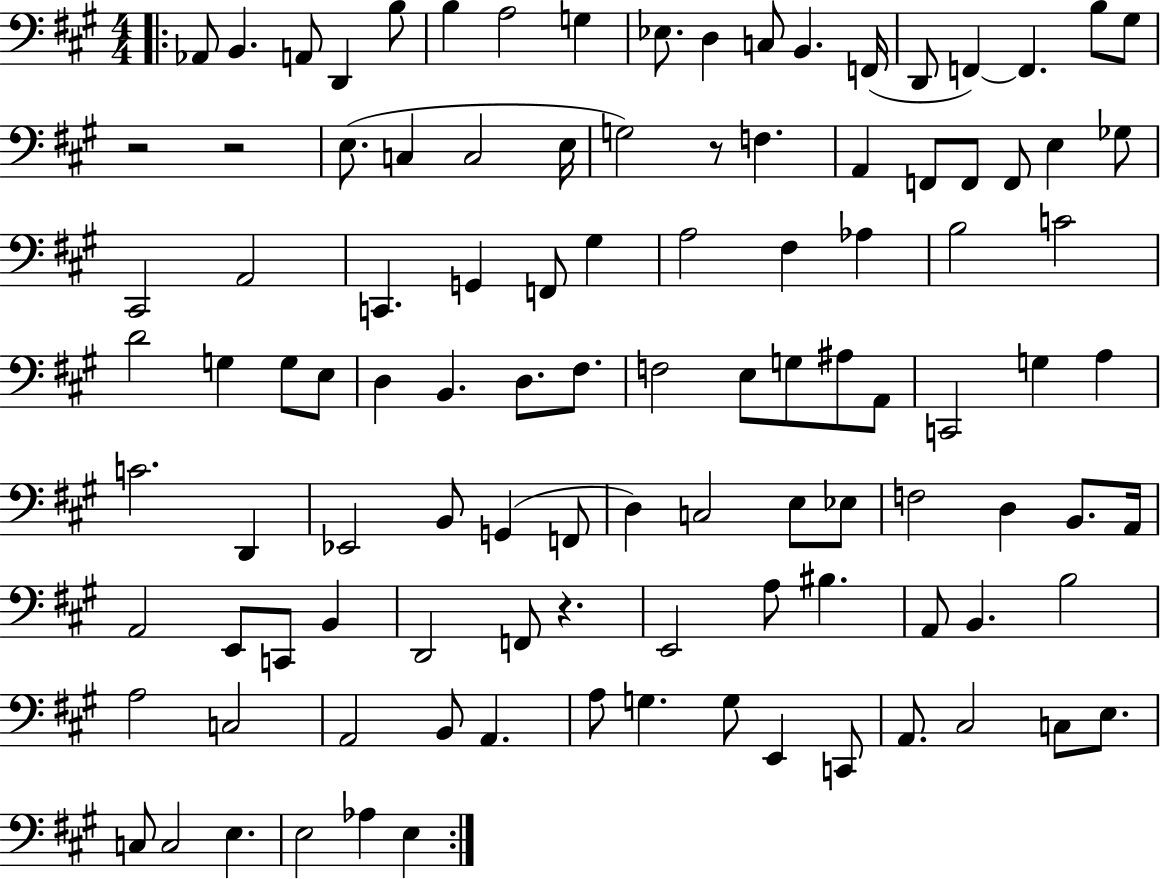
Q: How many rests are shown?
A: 4